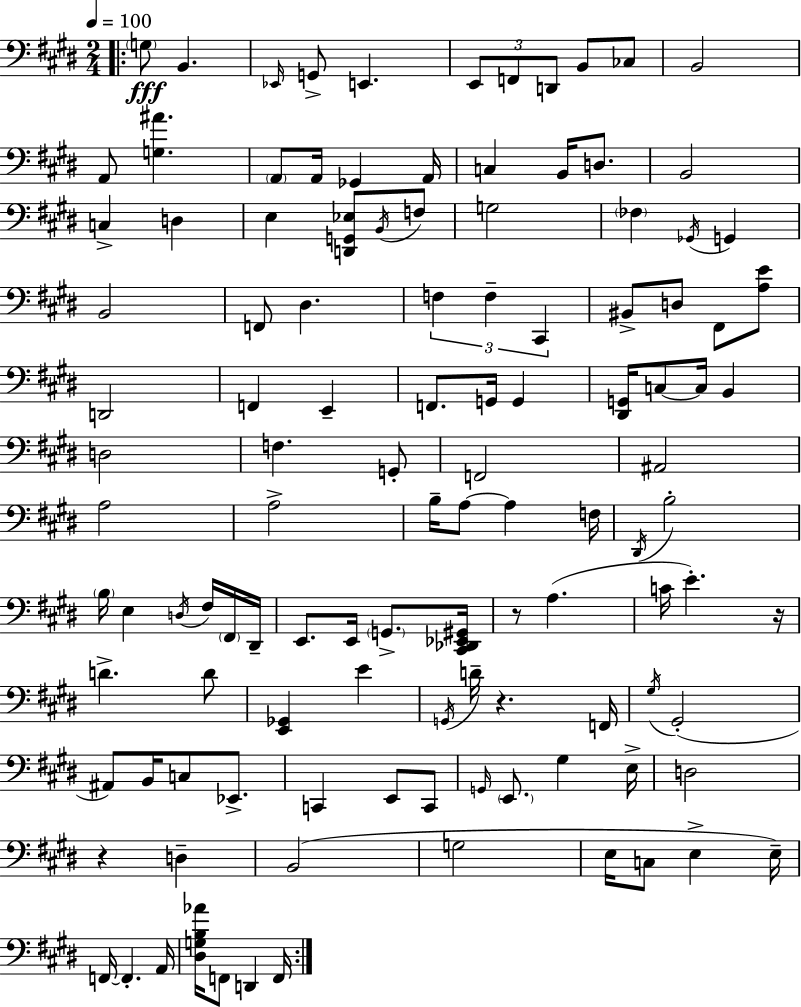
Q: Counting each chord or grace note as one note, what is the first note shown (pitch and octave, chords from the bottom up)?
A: G3